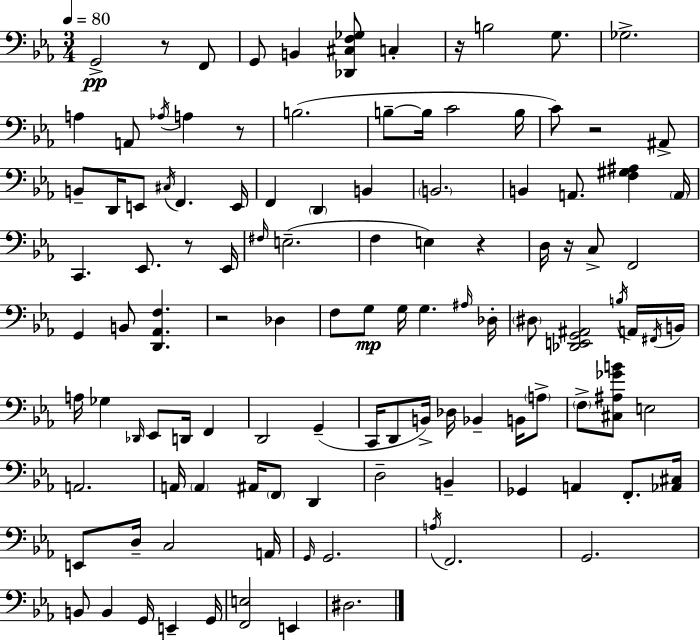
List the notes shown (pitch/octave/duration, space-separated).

G2/h R/e F2/e G2/e B2/q [Db2,C#3,F3,Gb3]/e C3/q R/s B3/h G3/e. Gb3/h. A3/q A2/e {Ab3/s} A3/q R/e B3/h. B3/e B3/s C4/h B3/s C4/e R/h A#2/e B2/e D2/s E2/e {C#3/s} F2/q. E2/s F2/q D2/q B2/q B2/h. B2/q A2/e. [F3,G#3,A#3]/q A2/s C2/q. Eb2/e. R/e Eb2/s {F#3/s} E3/h. F3/q E3/q R/q D3/s R/s C3/e F2/h G2/q B2/e [D2,Ab2,F3]/q. R/h Db3/q F3/e G3/e G3/s G3/q. {A#3/s} Db3/s D#3/e [Db2,E2,G2,A#2]/h {B3/s} A2/s {F#2/s} B2/s A3/s Gb3/q {Db2/s} Eb2/e D2/s F2/q D2/h G2/q C2/s D2/e B2/s Db3/s Bb2/q B2/s A3/e F3/e [C#3,A#3,Gb4,B4]/e E3/h A2/h. A2/s A2/q A#2/s F2/e D2/q D3/h B2/q Gb2/q A2/q F2/e. [Ab2,C#3]/s E2/e D3/s C3/h A2/s {G2/s} G2/h. {A3/s} F2/h. G2/h. B2/e B2/q G2/s E2/q G2/s [F2,E3]/h E2/q D#3/h.